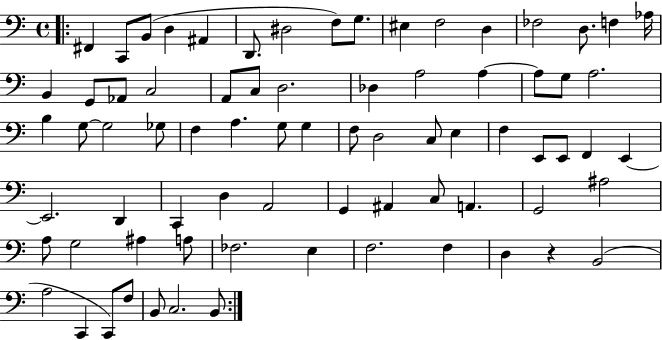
X:1
T:
M:C
L:1/8
K:C clef=bass
|: ^F,,2 C,, (B,, D,2 ^A,,2 | D,,3/2 ^D,4 F,) G,3/2 | ^E,2 F,4 D,2 | _F,4 D,3/2 =F,2 _A,/2 |
B,,2 G,, _A,, C,4 | A,, C, D,6 | _D,2 A,4 A,2- | A, G, A,6 |
B,2 G,- G,4 _G, | F,2 A,3 G, G,2 | F, D,4 C, E,2 | F,2 E,, E,, F,,2 E,,2- |
E,,6 D,,2 | C,,2 D,2 A,,4 | G,,2 ^A,,2 C, =A,,3 | G,,4 ^A,4 |
A, G,4 ^A,2 =A, | _F,6 E,2 | F,6 F,2 | D,2 z2 (B,,4 |
A,4 C,,2 C,,) F, | B,, C,6 B,, :|